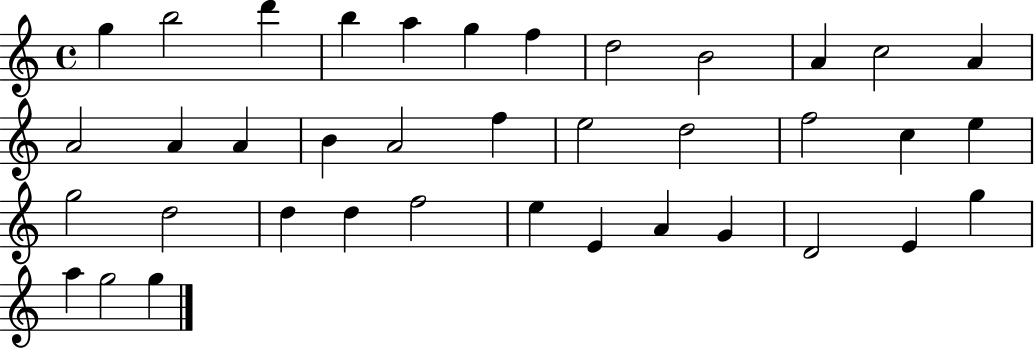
G5/q B5/h D6/q B5/q A5/q G5/q F5/q D5/h B4/h A4/q C5/h A4/q A4/h A4/q A4/q B4/q A4/h F5/q E5/h D5/h F5/h C5/q E5/q G5/h D5/h D5/q D5/q F5/h E5/q E4/q A4/q G4/q D4/h E4/q G5/q A5/q G5/h G5/q